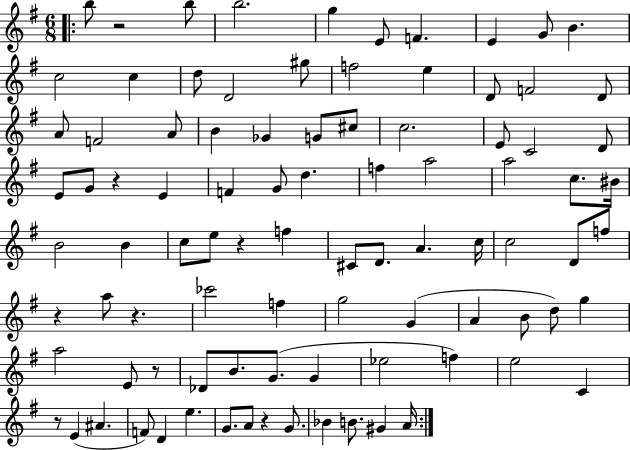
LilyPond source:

{
  \clef treble
  \numericTimeSignature
  \time 6/8
  \key g \major
  \repeat volta 2 { \bar ".|:" b''8 r2 b''8 | b''2. | g''4 e'8 f'4. | e'4 g'8 b'4. | \break c''2 c''4 | d''8 d'2 gis''8 | f''2 e''4 | d'8 f'2 d'8 | \break a'8 f'2 a'8 | b'4 ges'4 g'8 cis''8 | c''2. | e'8 c'2 d'8 | \break e'8 g'8 r4 e'4 | f'4 g'8 d''4. | f''4 a''2 | a''2 c''8. bis'16 | \break b'2 b'4 | c''8 e''8 r4 f''4 | cis'8 d'8. a'4. c''16 | c''2 d'8 f''8 | \break r4 a''8 r4. | ces'''2 f''4 | g''2 g'4( | a'4 b'8 d''8) g''4 | \break a''2 e'8 r8 | des'8 b'8. g'8.( g'4 | ees''2 f''4) | e''2 c'4 | \break r8 e'4( ais'4. | f'8) d'4 e''4. | g'8. a'8 r4 g'8. | bes'4 b'8. gis'4 a'16 | \break }
}